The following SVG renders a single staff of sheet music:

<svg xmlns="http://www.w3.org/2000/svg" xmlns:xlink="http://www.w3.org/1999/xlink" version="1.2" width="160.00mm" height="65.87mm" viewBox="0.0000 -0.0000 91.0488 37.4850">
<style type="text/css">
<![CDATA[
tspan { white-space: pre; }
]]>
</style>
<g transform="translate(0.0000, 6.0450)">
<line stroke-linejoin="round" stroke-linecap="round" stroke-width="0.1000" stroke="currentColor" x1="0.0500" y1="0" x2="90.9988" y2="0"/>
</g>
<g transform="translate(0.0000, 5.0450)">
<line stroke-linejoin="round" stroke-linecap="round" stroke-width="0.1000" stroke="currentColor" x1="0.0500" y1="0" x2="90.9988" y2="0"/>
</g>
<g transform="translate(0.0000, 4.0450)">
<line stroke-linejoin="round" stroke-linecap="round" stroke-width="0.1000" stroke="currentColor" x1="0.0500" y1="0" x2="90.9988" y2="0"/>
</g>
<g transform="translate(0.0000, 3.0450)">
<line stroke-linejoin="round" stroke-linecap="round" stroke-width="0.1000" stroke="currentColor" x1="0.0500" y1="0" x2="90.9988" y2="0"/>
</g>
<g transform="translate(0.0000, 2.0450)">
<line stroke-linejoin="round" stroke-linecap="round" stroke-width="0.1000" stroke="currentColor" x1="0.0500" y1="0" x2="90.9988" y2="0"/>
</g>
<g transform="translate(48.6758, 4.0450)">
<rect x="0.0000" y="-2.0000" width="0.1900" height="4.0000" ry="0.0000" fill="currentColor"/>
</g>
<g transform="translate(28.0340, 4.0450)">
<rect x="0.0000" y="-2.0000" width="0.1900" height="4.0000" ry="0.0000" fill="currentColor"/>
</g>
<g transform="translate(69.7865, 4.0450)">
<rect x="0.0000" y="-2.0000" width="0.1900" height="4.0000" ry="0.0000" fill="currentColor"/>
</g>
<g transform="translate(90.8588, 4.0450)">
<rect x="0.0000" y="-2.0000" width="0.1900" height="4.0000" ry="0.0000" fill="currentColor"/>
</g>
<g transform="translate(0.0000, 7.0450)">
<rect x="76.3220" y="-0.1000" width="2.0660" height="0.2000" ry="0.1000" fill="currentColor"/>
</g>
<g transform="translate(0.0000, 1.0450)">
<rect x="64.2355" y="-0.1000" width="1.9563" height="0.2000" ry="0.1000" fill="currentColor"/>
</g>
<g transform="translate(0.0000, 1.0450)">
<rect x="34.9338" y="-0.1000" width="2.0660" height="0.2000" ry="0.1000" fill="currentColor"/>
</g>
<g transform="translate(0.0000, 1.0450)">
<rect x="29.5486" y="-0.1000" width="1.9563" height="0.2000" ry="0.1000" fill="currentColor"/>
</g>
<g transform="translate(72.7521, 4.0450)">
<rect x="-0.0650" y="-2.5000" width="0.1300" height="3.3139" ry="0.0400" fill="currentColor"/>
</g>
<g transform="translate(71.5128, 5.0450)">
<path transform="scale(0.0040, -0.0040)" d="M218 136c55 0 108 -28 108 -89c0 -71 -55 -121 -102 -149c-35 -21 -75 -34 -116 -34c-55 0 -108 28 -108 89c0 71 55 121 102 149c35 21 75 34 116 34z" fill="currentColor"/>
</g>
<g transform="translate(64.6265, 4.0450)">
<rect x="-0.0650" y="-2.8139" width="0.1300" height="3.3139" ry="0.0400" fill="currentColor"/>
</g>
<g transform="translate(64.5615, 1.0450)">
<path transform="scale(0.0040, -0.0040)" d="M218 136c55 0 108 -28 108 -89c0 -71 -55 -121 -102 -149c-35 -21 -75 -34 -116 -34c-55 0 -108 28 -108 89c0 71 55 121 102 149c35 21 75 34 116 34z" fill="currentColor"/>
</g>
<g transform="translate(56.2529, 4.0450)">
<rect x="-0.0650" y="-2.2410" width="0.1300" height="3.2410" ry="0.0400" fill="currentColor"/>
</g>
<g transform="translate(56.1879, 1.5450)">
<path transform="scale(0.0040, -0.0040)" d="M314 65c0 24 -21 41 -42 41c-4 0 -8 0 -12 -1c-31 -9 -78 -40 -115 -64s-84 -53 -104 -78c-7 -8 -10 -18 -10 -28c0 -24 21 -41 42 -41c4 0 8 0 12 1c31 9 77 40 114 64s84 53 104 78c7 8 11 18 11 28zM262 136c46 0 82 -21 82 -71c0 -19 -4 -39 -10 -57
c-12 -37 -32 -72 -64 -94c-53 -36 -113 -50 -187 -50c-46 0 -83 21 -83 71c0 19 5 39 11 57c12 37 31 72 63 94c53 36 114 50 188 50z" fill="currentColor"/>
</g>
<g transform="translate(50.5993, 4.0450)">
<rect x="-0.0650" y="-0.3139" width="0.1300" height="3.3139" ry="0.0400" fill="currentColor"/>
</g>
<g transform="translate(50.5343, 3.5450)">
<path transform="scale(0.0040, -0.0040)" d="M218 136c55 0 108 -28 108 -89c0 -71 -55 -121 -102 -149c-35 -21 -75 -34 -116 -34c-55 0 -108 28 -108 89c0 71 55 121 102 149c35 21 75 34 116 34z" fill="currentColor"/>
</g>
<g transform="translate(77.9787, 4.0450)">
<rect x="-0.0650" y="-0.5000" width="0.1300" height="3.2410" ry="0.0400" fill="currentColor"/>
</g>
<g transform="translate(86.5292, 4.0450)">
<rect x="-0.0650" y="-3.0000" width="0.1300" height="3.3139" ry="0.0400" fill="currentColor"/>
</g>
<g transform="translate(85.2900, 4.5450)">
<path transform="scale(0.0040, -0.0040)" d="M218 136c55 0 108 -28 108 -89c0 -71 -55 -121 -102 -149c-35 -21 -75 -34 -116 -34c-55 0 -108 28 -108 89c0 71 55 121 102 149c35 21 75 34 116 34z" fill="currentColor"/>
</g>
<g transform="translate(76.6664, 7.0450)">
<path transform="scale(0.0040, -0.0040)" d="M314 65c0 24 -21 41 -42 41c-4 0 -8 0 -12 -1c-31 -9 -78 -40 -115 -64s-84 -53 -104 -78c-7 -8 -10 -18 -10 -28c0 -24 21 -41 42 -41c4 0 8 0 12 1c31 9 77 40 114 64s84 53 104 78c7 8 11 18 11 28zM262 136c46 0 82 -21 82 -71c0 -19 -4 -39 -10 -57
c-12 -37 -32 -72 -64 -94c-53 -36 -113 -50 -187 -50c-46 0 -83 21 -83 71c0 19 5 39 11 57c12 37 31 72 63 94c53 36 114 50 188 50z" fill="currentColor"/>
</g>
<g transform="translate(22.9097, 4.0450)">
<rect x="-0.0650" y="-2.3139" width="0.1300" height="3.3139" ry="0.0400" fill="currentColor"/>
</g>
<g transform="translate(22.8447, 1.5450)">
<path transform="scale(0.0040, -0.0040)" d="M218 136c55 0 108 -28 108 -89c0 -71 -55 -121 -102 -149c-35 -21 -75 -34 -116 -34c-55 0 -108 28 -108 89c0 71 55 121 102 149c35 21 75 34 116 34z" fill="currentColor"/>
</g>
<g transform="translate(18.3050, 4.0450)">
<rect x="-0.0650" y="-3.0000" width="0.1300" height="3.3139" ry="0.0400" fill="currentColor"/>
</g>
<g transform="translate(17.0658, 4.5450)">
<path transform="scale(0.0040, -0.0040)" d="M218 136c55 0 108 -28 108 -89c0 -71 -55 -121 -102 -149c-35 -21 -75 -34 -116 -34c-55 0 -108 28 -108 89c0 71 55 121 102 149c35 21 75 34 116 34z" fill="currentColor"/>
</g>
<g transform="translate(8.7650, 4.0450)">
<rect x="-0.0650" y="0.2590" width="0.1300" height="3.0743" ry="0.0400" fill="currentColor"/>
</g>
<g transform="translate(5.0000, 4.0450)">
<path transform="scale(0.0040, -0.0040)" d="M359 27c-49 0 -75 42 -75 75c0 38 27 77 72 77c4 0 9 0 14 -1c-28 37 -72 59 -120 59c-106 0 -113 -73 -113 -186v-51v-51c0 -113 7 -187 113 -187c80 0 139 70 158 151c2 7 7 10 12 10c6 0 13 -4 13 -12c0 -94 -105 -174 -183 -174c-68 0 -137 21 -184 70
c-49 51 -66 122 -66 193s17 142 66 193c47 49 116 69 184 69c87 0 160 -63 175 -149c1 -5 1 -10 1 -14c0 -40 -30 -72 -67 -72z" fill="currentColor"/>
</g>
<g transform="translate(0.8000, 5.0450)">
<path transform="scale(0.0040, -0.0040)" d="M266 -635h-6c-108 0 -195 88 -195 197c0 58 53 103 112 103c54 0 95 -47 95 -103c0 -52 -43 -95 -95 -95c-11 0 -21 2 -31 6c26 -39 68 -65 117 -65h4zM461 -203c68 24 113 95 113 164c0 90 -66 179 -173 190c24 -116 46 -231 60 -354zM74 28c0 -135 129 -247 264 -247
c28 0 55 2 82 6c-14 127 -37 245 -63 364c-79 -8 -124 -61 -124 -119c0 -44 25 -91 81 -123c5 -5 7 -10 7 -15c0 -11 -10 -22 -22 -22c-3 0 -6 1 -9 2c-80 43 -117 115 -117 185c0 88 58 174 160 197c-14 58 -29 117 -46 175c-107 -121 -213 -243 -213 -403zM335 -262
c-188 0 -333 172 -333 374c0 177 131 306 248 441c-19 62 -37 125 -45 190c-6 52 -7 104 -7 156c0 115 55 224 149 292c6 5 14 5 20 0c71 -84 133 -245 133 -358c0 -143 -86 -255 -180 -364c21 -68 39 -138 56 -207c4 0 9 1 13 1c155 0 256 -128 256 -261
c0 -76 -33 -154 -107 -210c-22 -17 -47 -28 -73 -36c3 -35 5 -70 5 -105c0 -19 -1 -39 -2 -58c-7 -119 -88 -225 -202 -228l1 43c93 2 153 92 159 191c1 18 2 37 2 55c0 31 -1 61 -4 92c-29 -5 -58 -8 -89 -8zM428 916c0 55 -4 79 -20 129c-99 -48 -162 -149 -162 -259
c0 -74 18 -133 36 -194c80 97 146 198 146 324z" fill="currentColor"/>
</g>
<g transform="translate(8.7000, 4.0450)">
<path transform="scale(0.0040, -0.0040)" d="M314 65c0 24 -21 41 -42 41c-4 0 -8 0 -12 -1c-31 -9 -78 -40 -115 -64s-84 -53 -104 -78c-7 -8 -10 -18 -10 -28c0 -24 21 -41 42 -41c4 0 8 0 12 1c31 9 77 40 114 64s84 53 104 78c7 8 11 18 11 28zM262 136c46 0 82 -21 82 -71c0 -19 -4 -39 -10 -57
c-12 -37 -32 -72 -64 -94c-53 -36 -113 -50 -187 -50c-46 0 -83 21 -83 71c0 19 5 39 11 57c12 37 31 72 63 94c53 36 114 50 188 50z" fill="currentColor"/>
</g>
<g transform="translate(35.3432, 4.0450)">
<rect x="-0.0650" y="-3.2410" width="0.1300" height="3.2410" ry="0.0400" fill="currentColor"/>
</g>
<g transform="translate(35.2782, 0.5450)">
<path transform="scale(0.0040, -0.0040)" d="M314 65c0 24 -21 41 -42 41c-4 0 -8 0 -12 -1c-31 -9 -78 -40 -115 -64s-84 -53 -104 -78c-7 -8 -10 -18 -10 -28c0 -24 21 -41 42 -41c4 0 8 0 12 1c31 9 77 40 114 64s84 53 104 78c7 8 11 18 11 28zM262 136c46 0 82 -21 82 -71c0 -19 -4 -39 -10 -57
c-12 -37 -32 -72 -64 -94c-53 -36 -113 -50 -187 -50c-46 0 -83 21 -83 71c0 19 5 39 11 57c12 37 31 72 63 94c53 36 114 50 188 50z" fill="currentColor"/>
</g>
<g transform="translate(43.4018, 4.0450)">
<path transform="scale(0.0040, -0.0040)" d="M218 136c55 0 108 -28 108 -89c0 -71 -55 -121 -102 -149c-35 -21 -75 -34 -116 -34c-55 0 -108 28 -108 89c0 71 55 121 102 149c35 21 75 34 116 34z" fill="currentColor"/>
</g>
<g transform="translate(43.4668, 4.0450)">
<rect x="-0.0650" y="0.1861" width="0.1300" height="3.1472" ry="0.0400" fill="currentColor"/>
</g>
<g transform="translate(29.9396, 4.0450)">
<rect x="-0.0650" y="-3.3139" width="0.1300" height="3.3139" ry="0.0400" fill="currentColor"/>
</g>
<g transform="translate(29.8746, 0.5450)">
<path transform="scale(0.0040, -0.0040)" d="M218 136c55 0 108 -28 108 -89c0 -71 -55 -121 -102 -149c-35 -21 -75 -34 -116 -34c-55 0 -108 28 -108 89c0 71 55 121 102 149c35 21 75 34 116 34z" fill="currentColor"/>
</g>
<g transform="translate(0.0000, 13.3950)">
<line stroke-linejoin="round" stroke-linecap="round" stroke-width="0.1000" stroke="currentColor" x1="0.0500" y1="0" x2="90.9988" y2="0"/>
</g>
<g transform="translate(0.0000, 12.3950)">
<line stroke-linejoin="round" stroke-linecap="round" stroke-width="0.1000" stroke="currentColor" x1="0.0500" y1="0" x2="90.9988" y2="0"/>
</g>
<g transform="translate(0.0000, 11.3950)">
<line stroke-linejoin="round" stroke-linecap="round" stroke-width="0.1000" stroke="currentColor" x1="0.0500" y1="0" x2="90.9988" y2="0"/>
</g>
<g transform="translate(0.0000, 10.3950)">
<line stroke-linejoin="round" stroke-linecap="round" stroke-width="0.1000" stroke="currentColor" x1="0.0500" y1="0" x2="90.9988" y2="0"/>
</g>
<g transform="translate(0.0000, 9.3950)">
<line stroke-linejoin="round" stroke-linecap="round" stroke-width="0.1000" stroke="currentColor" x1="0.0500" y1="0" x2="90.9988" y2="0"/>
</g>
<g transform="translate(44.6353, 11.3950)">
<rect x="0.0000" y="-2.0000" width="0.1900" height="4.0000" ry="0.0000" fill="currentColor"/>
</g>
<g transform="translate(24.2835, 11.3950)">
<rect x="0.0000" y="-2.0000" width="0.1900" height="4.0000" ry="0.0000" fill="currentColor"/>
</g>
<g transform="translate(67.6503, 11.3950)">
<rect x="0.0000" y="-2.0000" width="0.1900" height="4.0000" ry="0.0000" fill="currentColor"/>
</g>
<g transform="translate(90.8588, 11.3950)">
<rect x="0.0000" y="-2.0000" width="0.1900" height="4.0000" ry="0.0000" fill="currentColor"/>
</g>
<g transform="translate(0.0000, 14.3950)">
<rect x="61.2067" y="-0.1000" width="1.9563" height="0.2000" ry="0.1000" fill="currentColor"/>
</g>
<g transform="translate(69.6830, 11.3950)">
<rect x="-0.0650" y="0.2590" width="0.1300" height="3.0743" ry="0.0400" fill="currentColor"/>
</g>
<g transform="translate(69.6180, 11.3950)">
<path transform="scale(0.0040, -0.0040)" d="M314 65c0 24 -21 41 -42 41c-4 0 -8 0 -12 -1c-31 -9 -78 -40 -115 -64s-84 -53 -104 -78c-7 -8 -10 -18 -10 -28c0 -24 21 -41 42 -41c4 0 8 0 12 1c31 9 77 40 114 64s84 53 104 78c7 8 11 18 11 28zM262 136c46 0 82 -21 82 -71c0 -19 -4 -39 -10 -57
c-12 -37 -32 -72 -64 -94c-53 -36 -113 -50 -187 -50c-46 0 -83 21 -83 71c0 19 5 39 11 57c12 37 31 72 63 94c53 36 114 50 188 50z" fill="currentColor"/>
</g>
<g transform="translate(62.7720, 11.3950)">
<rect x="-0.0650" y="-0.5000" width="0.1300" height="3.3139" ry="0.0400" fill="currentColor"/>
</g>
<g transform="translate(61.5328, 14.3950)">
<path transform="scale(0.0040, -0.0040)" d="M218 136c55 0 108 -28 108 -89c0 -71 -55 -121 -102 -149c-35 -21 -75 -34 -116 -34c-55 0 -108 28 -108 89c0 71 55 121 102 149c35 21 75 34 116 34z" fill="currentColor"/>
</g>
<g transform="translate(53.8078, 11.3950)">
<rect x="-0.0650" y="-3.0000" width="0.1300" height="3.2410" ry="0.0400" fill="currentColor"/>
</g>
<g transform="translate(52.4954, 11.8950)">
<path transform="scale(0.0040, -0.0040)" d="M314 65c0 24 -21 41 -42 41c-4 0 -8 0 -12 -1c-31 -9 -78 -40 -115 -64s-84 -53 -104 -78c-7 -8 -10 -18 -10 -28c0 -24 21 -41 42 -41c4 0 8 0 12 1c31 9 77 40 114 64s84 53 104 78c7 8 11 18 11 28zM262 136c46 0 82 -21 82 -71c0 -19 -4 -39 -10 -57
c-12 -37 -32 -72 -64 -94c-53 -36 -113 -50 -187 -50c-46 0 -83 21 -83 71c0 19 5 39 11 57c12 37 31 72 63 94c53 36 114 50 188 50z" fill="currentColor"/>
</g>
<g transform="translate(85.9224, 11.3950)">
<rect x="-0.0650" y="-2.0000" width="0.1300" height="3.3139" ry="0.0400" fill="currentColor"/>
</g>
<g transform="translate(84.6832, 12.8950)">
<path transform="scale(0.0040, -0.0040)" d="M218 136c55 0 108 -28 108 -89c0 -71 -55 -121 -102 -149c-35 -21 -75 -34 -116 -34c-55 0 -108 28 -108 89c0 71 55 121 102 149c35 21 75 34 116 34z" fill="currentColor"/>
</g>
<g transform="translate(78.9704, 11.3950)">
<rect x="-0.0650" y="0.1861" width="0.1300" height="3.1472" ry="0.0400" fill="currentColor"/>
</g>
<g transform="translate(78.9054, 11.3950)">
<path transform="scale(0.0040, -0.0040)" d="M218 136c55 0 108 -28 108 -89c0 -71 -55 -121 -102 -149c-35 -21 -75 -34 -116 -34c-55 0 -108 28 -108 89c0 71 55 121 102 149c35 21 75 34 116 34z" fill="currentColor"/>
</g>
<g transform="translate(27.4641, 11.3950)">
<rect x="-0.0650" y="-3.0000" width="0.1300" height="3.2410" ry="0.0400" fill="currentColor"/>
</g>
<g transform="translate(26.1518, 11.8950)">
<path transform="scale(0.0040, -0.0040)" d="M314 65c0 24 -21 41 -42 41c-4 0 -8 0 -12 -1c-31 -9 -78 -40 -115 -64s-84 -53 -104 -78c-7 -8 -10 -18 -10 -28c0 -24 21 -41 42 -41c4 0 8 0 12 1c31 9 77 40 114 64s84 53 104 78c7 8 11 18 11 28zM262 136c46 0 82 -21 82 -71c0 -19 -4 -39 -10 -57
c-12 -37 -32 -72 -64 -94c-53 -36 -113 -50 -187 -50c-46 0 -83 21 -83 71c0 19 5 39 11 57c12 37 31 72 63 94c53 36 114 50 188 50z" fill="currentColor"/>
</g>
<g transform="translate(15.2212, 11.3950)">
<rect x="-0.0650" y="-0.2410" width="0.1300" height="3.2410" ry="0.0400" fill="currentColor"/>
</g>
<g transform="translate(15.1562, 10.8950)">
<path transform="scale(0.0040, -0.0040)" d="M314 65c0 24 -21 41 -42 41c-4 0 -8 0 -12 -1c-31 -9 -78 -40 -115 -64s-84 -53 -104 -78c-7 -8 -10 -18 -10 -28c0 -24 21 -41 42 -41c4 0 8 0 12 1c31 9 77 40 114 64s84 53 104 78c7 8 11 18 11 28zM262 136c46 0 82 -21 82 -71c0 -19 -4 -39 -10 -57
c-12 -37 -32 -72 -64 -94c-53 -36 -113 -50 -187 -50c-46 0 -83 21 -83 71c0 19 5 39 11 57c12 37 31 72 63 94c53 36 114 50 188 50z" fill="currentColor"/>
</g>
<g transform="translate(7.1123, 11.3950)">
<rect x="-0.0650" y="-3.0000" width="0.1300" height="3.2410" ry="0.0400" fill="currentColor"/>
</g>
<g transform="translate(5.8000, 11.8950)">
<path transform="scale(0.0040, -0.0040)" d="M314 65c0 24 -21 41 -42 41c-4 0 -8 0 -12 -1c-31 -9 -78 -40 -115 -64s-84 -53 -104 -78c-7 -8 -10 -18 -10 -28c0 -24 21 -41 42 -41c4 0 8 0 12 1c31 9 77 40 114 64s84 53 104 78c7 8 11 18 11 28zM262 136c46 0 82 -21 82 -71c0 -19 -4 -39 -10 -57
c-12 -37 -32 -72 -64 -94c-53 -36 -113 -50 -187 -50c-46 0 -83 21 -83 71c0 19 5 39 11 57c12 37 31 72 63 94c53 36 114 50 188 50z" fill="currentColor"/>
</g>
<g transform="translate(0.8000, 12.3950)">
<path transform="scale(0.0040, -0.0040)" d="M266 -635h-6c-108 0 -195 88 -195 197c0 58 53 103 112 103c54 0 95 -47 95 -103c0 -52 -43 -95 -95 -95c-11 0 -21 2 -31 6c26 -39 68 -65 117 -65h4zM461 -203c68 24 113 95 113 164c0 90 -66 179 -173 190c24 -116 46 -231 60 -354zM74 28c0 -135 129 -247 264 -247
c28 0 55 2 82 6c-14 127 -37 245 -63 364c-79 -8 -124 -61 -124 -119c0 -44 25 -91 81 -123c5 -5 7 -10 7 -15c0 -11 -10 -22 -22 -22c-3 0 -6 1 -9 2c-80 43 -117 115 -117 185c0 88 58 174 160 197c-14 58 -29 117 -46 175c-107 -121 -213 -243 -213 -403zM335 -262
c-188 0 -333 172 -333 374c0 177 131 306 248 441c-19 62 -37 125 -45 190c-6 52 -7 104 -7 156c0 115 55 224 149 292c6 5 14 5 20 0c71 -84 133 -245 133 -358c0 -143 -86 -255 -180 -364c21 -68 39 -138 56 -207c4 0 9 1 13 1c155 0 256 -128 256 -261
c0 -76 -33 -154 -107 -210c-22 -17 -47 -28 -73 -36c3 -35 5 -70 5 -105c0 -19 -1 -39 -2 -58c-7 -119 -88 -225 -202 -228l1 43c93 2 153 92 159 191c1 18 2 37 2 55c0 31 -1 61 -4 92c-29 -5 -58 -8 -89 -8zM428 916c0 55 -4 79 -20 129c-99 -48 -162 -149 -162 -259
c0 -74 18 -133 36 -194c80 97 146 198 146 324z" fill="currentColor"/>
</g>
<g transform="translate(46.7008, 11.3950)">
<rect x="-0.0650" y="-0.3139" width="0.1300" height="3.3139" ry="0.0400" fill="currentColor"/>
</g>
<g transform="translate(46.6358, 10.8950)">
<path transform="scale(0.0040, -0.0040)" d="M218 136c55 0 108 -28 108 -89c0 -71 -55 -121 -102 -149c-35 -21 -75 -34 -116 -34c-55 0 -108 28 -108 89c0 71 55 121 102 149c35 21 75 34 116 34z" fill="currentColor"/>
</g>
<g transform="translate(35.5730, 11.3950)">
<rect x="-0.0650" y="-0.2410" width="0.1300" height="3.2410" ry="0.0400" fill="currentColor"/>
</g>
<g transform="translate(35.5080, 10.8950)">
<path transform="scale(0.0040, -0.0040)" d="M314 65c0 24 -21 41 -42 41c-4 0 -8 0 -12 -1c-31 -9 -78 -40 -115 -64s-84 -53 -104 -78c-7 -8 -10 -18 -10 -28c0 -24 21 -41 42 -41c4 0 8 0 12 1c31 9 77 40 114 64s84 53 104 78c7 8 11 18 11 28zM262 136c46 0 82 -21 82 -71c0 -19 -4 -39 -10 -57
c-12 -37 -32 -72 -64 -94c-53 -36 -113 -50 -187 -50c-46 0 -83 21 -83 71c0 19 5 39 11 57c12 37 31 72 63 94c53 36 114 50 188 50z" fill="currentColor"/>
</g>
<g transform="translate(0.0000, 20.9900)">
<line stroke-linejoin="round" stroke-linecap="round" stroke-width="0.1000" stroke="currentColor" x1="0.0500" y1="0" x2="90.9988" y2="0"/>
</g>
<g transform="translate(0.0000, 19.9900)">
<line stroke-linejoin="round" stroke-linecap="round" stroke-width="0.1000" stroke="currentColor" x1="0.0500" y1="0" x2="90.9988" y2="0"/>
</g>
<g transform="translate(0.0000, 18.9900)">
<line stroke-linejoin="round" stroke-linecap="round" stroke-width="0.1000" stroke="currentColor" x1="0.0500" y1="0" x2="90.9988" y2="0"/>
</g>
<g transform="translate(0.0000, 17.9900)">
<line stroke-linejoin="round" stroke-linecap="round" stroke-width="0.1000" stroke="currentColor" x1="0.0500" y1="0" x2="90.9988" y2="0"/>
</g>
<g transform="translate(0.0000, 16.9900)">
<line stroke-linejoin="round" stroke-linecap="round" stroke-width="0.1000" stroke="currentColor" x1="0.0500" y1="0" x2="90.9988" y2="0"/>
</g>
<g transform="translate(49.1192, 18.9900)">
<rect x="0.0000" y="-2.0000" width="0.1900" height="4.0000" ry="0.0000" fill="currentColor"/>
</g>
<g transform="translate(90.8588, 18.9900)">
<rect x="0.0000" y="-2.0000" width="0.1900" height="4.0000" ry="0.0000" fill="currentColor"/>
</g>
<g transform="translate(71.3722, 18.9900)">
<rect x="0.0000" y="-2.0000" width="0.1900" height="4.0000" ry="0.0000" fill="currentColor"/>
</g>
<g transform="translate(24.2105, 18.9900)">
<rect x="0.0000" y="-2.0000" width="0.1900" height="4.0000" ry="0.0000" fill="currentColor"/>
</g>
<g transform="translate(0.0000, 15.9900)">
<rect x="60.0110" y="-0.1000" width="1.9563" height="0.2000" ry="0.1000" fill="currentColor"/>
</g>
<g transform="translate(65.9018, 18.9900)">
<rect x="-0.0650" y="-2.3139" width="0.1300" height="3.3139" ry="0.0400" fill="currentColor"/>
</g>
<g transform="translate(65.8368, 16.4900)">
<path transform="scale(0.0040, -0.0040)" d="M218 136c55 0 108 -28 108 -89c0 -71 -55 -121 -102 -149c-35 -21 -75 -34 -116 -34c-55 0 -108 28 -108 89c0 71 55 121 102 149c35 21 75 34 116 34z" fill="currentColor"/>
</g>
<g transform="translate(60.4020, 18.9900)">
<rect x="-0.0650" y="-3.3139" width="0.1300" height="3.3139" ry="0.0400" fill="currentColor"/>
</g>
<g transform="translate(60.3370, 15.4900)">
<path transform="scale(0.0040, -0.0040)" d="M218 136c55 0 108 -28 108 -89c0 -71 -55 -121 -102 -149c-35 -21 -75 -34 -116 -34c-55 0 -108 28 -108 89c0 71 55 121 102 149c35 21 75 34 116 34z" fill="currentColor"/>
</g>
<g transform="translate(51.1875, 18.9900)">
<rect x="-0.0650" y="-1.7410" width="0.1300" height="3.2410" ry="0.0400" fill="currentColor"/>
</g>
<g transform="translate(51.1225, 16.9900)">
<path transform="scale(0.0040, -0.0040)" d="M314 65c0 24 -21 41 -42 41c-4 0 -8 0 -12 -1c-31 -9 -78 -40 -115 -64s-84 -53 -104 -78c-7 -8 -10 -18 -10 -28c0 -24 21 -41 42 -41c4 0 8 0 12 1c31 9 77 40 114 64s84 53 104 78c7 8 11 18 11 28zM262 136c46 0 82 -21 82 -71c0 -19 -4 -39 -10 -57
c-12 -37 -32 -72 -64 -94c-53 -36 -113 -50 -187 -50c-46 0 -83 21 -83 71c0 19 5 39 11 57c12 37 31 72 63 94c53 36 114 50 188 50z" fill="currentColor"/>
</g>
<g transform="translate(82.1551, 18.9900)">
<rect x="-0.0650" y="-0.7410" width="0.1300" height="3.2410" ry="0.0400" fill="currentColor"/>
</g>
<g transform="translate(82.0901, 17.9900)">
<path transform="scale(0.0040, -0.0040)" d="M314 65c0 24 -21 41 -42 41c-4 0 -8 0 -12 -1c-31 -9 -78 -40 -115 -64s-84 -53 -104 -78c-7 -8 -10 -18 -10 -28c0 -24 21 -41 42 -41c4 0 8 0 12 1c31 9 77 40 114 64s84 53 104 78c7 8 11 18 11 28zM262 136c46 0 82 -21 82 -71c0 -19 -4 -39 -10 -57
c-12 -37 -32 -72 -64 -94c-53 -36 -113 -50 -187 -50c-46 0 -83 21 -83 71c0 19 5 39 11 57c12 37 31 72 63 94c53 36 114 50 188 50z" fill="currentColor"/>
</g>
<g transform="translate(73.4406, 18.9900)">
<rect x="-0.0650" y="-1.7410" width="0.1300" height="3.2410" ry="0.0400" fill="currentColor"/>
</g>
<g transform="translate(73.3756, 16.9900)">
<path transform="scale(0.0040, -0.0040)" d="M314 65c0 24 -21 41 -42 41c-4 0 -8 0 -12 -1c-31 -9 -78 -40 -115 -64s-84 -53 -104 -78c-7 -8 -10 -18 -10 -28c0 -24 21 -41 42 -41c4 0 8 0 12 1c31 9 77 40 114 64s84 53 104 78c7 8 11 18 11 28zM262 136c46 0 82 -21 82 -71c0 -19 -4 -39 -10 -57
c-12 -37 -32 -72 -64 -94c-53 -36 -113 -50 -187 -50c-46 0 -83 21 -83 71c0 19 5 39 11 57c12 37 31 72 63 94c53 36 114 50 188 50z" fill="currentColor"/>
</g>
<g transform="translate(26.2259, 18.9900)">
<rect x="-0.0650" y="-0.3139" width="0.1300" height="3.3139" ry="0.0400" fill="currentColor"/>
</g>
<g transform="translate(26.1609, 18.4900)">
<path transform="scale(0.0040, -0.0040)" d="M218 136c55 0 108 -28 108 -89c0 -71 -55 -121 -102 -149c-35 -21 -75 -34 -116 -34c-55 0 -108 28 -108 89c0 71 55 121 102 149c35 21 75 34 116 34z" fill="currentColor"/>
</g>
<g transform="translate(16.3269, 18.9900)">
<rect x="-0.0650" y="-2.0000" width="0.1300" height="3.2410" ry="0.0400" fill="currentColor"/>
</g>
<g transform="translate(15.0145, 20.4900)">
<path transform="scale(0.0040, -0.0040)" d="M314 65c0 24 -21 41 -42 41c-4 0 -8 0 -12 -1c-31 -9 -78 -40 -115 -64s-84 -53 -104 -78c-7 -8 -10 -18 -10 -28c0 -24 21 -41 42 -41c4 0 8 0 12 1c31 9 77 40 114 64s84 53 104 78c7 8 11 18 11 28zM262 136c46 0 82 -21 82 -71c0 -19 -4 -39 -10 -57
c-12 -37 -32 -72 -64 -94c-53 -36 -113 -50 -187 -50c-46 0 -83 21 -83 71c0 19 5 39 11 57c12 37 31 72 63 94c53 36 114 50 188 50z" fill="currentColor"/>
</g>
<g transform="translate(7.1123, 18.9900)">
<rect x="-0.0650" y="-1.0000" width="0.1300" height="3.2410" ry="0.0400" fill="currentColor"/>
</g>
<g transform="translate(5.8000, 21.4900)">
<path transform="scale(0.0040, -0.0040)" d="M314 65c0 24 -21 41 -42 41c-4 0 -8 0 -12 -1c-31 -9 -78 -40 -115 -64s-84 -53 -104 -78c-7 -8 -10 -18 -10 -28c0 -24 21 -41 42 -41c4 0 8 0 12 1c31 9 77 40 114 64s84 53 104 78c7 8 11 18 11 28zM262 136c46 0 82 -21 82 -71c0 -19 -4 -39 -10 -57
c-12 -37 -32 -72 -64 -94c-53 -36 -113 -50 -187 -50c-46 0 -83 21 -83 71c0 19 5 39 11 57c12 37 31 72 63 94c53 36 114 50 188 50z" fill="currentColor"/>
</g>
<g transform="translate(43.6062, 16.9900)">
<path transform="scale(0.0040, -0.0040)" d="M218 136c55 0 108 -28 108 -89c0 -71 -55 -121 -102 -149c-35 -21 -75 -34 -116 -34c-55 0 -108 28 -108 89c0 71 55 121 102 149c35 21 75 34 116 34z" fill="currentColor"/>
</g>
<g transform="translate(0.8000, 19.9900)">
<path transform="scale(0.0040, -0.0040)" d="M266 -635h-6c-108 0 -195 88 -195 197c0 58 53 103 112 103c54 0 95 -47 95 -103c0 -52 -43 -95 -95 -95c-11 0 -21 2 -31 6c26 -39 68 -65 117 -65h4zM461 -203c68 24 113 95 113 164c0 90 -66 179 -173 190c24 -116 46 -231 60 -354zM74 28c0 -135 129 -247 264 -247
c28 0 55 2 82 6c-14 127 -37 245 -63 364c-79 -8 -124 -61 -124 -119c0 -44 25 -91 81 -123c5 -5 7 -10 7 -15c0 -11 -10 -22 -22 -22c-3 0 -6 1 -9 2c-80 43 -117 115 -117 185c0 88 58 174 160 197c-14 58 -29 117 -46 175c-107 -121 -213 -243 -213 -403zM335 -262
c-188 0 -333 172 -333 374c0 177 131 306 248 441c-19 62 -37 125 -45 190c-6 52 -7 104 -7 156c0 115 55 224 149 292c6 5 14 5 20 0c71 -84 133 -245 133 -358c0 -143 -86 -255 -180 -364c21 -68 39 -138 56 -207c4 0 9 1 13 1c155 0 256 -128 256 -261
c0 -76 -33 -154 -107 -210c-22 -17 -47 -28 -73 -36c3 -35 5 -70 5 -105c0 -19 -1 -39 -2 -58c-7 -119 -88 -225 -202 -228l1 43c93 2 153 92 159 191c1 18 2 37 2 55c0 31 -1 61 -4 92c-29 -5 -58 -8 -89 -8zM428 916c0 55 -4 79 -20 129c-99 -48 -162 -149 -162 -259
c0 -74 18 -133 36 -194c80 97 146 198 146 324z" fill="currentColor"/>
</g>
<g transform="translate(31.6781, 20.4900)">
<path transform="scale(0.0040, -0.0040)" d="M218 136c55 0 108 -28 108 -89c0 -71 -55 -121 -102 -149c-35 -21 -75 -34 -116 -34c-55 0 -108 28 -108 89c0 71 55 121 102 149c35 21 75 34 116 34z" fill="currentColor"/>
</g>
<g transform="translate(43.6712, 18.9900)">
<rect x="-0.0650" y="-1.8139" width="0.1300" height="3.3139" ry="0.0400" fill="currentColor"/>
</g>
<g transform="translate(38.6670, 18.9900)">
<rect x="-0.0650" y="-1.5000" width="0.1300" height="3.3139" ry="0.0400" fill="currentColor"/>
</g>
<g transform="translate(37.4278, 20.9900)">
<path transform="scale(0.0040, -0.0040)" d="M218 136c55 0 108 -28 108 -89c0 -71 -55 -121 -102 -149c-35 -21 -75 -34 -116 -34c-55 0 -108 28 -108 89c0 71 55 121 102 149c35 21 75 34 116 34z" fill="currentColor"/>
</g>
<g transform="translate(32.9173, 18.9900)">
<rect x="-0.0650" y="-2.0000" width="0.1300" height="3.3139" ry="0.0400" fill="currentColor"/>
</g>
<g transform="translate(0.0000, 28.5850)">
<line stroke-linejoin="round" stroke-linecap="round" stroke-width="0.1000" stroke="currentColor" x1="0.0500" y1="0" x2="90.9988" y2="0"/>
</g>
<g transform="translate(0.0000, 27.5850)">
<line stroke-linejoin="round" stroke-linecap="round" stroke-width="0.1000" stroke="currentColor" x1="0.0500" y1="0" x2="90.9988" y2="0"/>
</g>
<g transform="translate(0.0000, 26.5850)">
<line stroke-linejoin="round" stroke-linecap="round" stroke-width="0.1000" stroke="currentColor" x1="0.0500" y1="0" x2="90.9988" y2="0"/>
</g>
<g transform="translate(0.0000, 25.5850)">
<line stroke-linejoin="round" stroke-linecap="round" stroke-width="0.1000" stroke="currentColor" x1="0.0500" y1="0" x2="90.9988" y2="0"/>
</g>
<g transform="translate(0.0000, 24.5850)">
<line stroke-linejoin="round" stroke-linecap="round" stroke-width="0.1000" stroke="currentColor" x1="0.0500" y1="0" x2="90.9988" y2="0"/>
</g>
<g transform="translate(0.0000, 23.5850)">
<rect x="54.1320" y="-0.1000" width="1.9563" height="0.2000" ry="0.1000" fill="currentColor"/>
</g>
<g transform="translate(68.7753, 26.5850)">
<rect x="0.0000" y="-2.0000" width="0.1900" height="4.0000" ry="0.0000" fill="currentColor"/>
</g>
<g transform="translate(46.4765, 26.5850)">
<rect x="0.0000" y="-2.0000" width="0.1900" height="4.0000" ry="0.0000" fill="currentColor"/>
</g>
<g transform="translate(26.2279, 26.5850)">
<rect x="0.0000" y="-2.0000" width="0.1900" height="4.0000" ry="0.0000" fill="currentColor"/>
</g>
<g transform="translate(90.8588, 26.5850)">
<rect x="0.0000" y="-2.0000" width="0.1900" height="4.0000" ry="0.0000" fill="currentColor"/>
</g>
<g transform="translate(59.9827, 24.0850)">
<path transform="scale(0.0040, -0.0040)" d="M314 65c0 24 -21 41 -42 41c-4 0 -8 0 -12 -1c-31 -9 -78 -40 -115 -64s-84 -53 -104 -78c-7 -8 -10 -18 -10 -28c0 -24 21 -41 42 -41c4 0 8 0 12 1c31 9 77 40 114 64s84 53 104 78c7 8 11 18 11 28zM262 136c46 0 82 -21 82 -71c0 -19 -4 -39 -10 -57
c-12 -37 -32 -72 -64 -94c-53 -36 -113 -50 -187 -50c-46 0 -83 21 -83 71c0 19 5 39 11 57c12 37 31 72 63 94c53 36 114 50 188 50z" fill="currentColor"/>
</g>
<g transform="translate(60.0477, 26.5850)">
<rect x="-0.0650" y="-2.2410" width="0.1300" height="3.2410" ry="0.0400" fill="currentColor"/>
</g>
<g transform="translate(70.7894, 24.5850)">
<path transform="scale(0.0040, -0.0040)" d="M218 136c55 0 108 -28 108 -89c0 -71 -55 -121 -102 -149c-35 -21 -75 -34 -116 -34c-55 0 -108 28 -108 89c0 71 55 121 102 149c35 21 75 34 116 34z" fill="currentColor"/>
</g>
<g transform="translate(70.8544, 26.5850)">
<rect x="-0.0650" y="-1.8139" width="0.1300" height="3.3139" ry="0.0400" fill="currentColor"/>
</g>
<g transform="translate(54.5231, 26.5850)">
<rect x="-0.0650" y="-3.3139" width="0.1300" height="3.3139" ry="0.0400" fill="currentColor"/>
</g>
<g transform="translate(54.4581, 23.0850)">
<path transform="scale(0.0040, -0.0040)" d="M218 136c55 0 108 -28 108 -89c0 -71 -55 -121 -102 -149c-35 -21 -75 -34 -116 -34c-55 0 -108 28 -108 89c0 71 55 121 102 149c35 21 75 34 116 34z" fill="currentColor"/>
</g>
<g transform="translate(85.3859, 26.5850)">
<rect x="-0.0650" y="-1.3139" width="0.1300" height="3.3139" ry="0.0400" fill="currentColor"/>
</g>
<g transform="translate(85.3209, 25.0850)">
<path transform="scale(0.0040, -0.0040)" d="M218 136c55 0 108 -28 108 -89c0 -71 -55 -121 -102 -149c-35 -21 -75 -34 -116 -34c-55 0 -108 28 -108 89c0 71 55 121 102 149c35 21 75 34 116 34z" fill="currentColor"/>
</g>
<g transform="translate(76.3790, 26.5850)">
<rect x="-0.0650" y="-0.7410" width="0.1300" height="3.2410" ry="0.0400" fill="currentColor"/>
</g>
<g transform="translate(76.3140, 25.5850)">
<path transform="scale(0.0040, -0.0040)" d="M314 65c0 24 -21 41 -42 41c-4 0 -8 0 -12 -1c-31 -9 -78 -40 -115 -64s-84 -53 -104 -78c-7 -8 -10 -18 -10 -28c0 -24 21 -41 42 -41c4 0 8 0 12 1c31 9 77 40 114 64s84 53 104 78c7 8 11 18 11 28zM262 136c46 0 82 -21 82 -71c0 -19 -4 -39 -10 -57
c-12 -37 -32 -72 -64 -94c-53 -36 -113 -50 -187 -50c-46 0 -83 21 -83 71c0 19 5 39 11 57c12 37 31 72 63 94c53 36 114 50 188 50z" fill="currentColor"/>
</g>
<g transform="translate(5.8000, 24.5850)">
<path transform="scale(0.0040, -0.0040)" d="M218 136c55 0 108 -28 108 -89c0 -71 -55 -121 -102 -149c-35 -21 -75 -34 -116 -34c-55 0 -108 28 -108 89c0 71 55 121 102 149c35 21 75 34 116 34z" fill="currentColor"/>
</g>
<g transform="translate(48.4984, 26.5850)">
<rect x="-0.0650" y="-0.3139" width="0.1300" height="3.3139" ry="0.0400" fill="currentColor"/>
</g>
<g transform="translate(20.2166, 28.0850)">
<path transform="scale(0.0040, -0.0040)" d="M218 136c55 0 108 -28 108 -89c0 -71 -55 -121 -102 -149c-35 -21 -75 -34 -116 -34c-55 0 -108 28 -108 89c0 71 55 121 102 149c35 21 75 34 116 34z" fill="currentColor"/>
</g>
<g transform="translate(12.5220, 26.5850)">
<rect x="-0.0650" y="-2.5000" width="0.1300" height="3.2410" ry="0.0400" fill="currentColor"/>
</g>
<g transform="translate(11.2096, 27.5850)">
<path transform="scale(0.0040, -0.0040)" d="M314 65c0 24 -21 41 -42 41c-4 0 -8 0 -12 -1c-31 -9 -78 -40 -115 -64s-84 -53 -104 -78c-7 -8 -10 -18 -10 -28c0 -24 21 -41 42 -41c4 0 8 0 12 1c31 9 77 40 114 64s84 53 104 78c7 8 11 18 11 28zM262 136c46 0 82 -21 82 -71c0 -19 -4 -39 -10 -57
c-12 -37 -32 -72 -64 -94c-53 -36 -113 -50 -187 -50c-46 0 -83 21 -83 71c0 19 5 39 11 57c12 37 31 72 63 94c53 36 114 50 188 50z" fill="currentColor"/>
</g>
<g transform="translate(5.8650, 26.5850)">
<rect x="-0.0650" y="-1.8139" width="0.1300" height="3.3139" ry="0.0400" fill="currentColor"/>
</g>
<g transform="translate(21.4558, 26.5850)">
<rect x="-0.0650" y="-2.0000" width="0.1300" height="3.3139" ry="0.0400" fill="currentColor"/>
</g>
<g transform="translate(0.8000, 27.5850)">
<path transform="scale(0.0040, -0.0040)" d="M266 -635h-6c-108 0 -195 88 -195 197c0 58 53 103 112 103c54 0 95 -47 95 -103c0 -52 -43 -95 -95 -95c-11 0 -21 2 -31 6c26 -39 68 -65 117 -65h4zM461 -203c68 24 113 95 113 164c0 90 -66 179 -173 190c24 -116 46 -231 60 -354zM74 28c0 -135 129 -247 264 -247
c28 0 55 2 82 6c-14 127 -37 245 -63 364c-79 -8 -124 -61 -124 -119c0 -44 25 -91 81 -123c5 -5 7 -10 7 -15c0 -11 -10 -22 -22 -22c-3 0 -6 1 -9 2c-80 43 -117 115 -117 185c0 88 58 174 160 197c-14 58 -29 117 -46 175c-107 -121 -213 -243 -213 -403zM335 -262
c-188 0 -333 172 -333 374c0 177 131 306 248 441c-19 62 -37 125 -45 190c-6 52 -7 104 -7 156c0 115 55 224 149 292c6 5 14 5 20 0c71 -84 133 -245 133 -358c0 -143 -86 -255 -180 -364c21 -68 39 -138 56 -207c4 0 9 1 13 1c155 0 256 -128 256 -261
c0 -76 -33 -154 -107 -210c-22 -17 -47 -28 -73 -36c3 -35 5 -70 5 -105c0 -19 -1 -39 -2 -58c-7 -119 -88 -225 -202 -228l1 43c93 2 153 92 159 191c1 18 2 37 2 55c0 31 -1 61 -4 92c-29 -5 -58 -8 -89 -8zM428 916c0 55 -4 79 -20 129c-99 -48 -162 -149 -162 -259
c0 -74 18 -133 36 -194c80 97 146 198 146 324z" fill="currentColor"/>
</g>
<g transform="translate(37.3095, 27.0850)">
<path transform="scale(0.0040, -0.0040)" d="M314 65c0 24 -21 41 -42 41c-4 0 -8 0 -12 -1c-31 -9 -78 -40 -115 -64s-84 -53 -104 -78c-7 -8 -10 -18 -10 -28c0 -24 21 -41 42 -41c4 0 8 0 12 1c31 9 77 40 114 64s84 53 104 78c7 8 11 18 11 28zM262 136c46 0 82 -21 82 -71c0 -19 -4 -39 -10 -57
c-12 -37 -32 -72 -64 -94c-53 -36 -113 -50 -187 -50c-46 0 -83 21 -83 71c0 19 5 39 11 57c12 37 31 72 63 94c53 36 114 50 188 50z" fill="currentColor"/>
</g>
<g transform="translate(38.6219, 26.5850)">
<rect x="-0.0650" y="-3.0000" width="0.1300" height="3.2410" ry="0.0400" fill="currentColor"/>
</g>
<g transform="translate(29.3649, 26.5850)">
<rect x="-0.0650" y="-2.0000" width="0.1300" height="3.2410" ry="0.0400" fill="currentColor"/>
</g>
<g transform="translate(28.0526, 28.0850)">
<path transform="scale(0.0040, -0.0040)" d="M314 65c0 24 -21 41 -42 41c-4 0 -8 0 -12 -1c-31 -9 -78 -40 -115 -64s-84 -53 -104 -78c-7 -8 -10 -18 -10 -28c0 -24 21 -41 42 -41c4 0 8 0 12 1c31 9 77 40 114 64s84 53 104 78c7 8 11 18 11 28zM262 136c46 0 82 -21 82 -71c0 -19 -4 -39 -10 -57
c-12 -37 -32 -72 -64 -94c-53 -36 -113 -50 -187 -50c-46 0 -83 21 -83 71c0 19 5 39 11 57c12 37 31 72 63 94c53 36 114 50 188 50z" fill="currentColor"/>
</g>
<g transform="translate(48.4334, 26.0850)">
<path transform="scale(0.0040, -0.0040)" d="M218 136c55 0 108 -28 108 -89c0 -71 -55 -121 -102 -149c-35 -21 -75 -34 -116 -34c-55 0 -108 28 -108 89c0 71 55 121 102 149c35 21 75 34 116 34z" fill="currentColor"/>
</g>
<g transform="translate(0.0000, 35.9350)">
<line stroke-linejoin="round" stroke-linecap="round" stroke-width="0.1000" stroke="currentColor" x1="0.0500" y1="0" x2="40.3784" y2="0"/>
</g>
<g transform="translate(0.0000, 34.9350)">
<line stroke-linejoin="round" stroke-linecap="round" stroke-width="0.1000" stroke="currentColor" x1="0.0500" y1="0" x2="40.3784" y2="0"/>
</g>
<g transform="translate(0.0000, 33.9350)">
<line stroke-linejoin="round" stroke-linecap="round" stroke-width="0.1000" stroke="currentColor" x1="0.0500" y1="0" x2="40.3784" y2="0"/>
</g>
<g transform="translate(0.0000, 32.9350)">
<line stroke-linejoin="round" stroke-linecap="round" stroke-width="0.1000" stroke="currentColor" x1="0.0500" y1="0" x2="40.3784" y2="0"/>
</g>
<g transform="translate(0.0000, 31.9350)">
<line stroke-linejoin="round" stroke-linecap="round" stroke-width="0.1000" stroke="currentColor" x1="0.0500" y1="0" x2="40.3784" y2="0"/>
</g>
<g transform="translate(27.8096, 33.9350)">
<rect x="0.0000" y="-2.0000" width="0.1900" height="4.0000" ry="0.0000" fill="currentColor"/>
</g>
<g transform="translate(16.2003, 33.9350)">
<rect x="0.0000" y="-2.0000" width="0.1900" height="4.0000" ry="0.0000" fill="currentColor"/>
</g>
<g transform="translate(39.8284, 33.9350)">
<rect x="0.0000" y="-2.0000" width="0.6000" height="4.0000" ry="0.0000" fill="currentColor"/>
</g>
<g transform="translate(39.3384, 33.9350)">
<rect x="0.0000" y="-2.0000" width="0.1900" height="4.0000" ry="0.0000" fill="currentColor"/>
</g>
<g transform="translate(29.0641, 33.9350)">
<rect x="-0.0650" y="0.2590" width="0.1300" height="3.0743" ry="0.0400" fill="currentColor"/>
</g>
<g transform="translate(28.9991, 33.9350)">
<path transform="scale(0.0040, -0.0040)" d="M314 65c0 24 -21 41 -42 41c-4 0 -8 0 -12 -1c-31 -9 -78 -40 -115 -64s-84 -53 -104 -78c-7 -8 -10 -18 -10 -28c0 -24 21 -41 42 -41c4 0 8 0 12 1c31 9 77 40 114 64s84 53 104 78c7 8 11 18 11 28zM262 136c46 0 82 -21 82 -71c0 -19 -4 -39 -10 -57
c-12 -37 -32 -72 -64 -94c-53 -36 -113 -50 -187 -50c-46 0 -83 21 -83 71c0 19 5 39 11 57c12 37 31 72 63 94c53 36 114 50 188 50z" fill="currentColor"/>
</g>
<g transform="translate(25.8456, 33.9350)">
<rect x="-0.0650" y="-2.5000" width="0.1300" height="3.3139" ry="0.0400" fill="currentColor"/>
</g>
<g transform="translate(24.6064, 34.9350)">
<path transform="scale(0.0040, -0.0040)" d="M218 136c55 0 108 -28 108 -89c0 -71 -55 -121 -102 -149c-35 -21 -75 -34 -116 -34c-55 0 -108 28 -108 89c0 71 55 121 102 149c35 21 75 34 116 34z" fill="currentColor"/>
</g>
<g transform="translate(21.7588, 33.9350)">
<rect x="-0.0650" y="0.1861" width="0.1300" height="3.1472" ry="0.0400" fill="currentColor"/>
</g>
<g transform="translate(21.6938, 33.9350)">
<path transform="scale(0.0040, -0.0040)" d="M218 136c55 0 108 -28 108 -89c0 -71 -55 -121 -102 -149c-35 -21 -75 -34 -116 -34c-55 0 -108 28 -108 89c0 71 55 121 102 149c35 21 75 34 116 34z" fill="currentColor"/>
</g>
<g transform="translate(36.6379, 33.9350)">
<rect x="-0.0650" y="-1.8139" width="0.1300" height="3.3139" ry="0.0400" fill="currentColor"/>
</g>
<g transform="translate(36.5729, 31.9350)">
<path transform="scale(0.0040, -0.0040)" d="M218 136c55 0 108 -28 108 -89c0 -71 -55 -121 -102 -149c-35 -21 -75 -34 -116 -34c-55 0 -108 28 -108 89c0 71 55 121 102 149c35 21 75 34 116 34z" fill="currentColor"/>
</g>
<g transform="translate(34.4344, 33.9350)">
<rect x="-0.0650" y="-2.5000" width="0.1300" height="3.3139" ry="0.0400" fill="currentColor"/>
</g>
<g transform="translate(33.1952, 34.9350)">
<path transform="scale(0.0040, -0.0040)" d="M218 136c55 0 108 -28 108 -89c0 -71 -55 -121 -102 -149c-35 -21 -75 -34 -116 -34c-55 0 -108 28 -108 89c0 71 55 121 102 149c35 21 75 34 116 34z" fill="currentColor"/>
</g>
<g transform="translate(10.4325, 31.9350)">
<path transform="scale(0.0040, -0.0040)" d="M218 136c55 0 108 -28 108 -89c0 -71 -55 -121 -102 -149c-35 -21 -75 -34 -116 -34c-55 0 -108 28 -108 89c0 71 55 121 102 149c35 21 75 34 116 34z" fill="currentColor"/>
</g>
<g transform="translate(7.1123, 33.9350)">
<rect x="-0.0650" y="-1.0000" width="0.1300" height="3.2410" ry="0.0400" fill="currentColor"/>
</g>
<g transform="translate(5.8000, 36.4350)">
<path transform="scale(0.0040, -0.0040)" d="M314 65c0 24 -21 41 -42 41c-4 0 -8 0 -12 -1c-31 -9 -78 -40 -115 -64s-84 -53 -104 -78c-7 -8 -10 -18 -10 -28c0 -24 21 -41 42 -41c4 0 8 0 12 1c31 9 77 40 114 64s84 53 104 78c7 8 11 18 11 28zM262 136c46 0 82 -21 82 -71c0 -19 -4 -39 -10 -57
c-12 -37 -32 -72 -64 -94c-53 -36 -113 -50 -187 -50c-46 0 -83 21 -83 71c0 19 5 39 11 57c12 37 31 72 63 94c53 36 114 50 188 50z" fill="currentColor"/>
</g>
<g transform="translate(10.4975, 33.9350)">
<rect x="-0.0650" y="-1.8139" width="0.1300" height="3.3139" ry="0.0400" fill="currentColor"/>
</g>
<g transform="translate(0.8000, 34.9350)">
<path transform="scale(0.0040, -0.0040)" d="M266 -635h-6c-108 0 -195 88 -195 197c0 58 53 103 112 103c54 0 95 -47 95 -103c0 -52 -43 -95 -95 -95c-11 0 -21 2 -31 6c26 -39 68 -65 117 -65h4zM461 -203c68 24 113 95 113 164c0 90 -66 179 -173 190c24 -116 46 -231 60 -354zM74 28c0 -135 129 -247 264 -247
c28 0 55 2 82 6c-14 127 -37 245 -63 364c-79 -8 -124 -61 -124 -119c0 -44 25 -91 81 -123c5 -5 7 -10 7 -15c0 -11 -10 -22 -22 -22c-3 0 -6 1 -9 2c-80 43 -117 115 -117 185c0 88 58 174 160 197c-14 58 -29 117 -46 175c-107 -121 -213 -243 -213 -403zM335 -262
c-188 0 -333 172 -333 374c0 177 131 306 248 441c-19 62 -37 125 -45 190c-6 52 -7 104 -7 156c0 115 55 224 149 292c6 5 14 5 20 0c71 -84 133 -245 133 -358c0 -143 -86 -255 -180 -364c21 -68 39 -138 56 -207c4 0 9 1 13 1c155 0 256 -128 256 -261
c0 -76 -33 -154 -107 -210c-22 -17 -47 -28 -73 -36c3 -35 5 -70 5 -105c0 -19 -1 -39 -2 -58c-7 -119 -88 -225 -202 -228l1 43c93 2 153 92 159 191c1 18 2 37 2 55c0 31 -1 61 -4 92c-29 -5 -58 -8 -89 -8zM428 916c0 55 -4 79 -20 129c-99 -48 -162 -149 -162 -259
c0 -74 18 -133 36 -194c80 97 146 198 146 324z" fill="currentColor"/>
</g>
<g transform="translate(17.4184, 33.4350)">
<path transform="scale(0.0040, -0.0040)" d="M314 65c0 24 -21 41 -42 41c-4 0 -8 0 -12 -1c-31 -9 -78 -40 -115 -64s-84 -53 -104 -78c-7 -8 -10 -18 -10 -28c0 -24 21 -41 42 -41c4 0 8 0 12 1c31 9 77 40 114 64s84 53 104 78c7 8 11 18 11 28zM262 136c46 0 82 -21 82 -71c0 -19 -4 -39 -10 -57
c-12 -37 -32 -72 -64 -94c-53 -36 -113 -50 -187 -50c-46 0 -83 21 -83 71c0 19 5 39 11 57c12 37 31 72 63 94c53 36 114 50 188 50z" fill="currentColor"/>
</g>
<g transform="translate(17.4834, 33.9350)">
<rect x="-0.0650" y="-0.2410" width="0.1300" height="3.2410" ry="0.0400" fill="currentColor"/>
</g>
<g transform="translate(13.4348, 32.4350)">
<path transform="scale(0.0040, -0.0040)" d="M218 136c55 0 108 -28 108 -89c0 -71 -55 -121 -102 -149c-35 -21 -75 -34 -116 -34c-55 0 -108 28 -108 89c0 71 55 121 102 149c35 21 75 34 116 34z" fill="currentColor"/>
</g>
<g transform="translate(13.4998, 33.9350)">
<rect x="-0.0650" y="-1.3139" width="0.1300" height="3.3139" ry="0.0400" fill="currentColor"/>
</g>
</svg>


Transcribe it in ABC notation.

X:1
T:
M:C
L:1/8
K:C
B4 A2 g2 | b2 b4 B2 | c2 g4 a2 | G2 C4 A2 |
A4 c4 | A4 c4 | c2 A4 C2 | B4 B2 F2 |
D4 F4 | c2 F2 E2 f2 | f4 b2 g2 | f4 d4 |
f2 G4 F2 | F4 A4 | c2 b2 g4 | f2 d4 e2 |
D4 f2 e2 | c4 B2 G2 | B4 G2 f2 |]